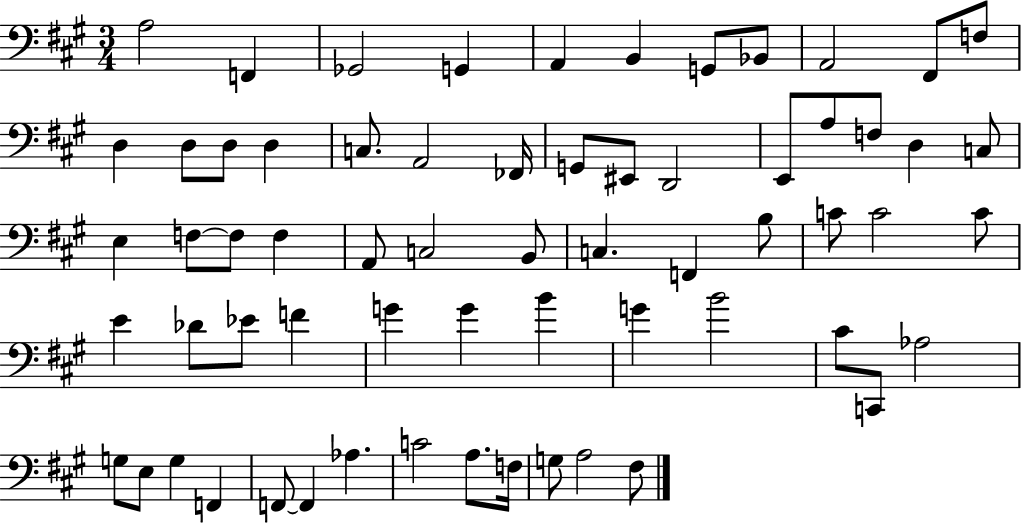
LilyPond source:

{
  \clef bass
  \numericTimeSignature
  \time 3/4
  \key a \major
  a2 f,4 | ges,2 g,4 | a,4 b,4 g,8 bes,8 | a,2 fis,8 f8 | \break d4 d8 d8 d4 | c8. a,2 fes,16 | g,8 eis,8 d,2 | e,8 a8 f8 d4 c8 | \break e4 f8~ f8 f4 | a,8 c2 b,8 | c4. f,4 b8 | c'8 c'2 c'8 | \break e'4 des'8 ees'8 f'4 | g'4 g'4 b'4 | g'4 b'2 | cis'8 c,8 aes2 | \break g8 e8 g4 f,4 | f,8~ f,4 aes4. | c'2 a8. f16 | g8 a2 fis8 | \break \bar "|."
}